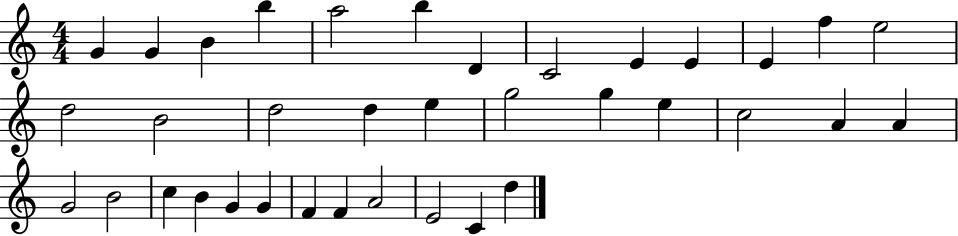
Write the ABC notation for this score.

X:1
T:
M:4/4
L:1/8
K:C
G2 G2 B2 b2 | a4 b2 D2 | C4 E2 E2 | E2 f2 e4 |
d4 B4 | d4 d2 e2 | g4 g2 e2 | c4 A2 A2 |
G4 B4 | c2 B2 G2 G2 | F2 F2 A4 | E4 C2 d2 |]